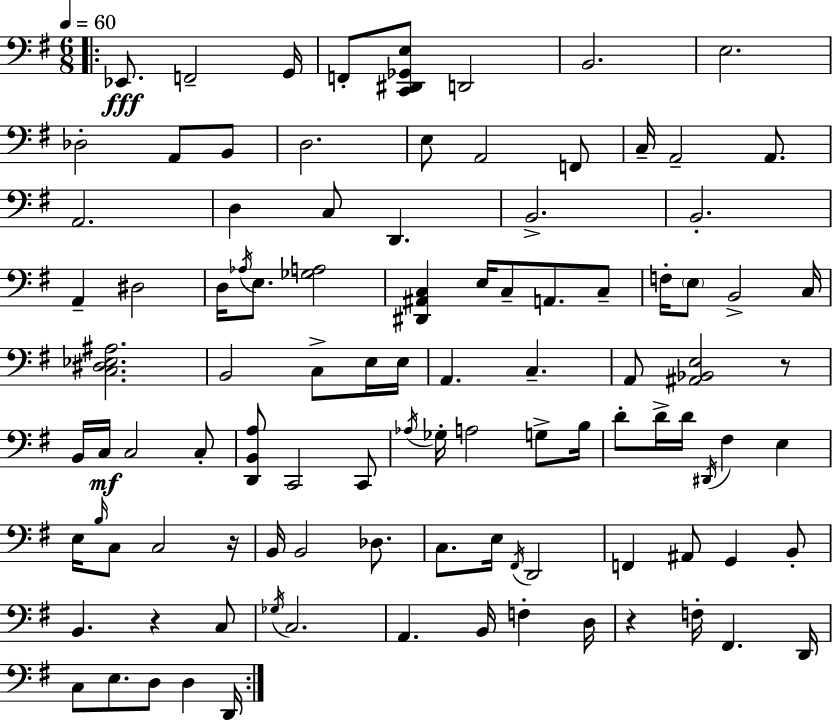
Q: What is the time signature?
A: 6/8